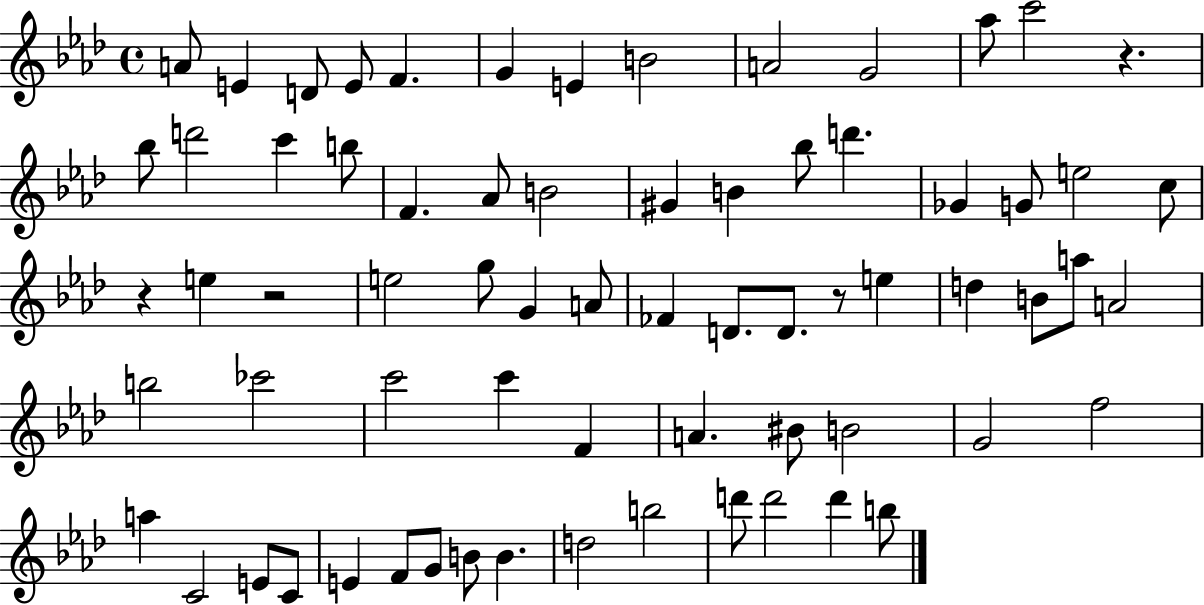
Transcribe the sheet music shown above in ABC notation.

X:1
T:
M:C
L:1/8
K:Ab
=A =E2 =D =E F3 | G2 =E2 =B4 | =A4 G4 | a c'4 z3 |
b =d'4 c'2 =b | F3 A =B4 | ^G2 =B2 _b =d'3 | _G2 =G =e4 c |
z2 =e2 z4 | =e4 g G2 =A | _F2 =D3/2 =D3/2 z =e2 | =d2 =B =a =A4 |
=b4 _c'4 | c'4 c'2 F2 | =A3 ^B =B4 | G4 f4 |
=a2 C4 =E C | =E2 F G =B =B3 | =d4 =b4 | =d' =d'4 =d'2 =b |]